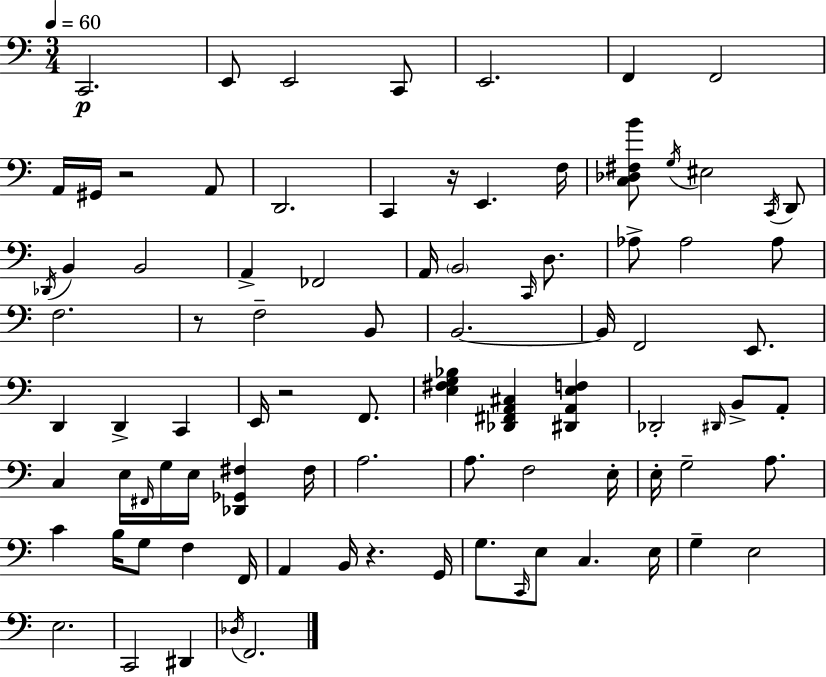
C2/h. E2/e E2/h C2/e E2/h. F2/q F2/h A2/s G#2/s R/h A2/e D2/h. C2/q R/s E2/q. F3/s [C3,Db3,F#3,B4]/e {G3/s} E#3/h {C2/s} D2/e {Db2/s} B2/q B2/h A2/q Fb2/h A2/s B2/h {C2/s} D3/e. Ab3/e Ab3/h Ab3/e F3/h. R/e F3/h B2/e B2/h. B2/s F2/h E2/e. D2/q D2/q C2/q E2/s R/h F2/e. [E3,F#3,G3,Bb3]/q [Db2,F#2,A2,C#3]/q [D#2,A2,E3,F3]/q Db2/h {D#2/s} B2/e A2/e C3/q E3/s {F#2/s} G3/s E3/s [Db2,Gb2,F#3]/q F#3/s A3/h. A3/e. F3/h E3/s E3/s G3/h A3/e. C4/q B3/s G3/e F3/q F2/s A2/q B2/s R/q. G2/s G3/e. {C2/s} E3/e C3/q. E3/s G3/q E3/h E3/h. C2/h D#2/q {Db3/s} F2/h.